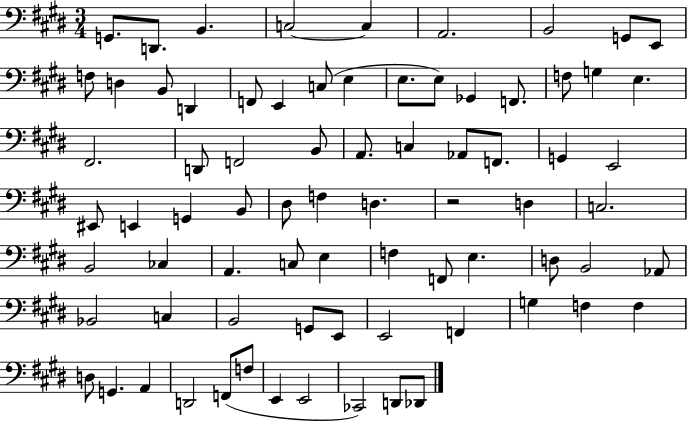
G2/e. D2/e. B2/q. C3/h C3/q A2/h. B2/h G2/e E2/e F3/e D3/q B2/e D2/q F2/e E2/q C3/e E3/q E3/e. E3/e Gb2/q F2/e. F3/e G3/q E3/q. F#2/h. D2/e F2/h B2/e A2/e. C3/q Ab2/e F2/e. G2/q E2/h E#2/e E2/q G2/q B2/e D#3/e F3/q D3/q. R/h D3/q C3/h. B2/h Cb3/q A2/q. C3/e E3/q F3/q F2/e E3/q. D3/e B2/h Ab2/e Bb2/h C3/q B2/h G2/e E2/e E2/h F2/q G3/q F3/q F3/q D3/e G2/q. A2/q D2/h F2/e F3/e E2/q E2/h Cb2/h D2/e Db2/e